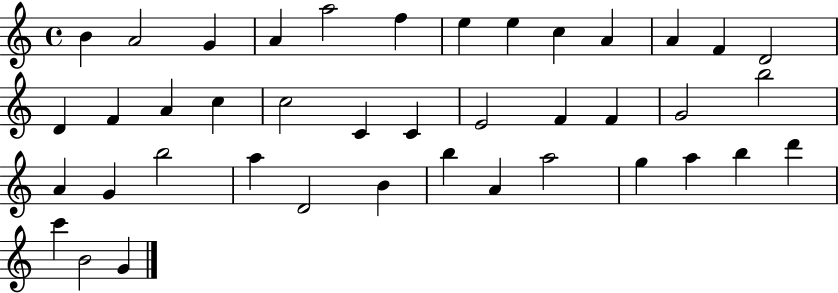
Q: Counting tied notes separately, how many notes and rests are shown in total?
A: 41